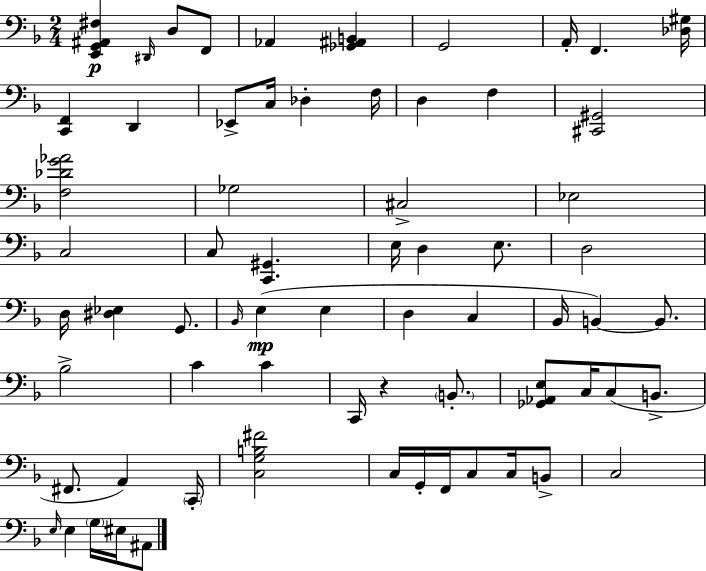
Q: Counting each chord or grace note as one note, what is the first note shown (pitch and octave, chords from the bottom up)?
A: [E2,G2,A#2,F#3]